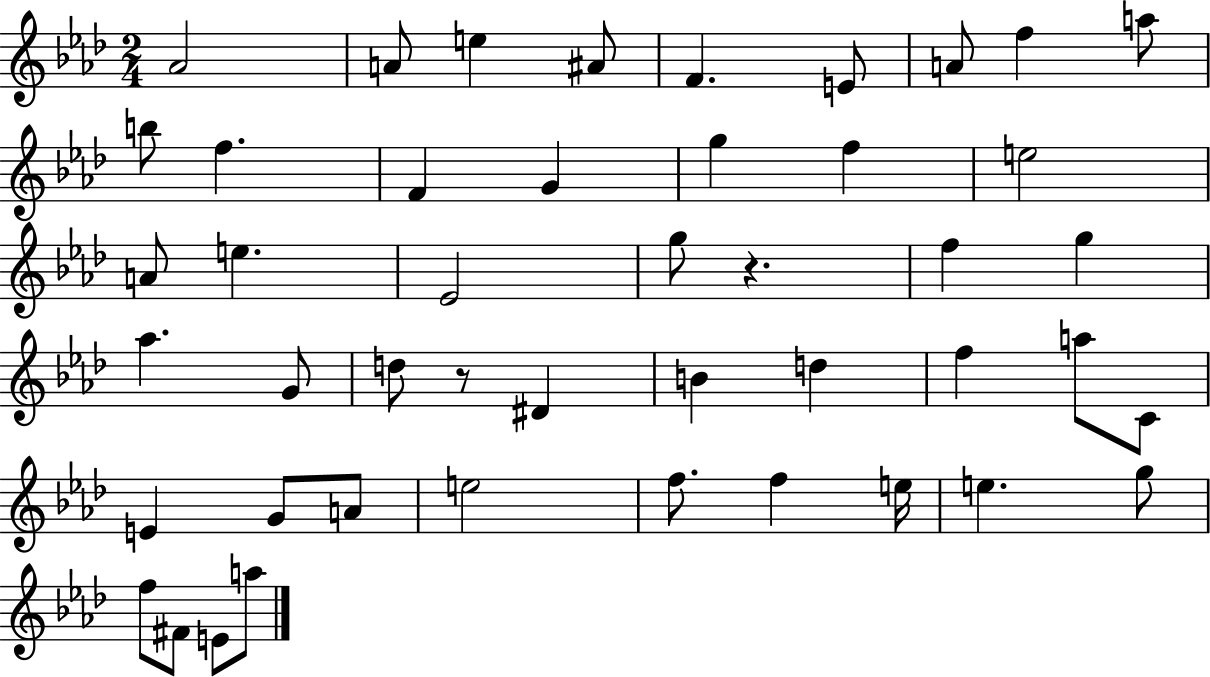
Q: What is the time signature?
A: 2/4